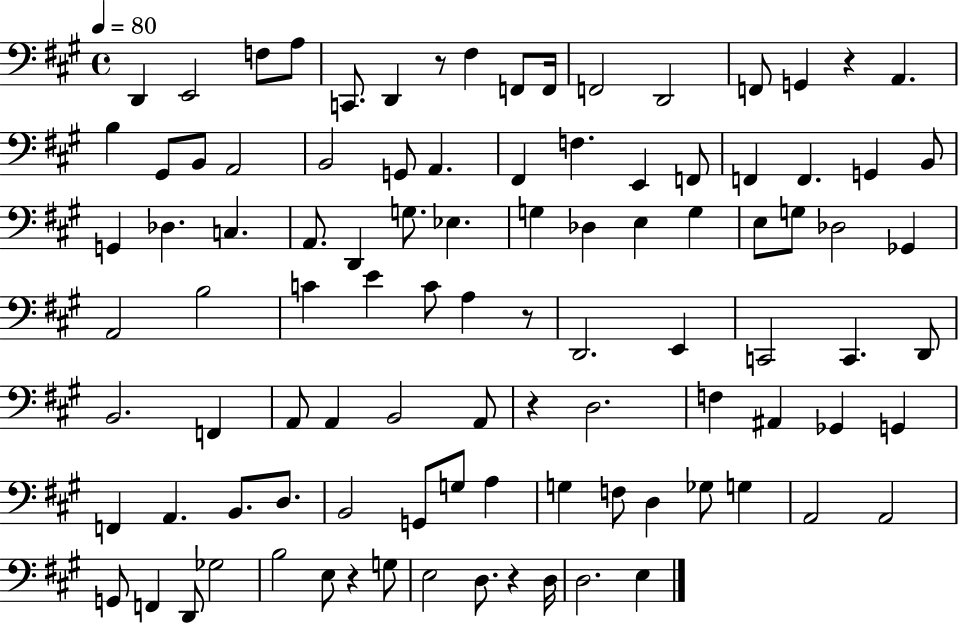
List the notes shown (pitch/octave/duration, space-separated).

D2/q E2/h F3/e A3/e C2/e. D2/q R/e F#3/q F2/e F2/s F2/h D2/h F2/e G2/q R/q A2/q. B3/q G#2/e B2/e A2/h B2/h G2/e A2/q. F#2/q F3/q. E2/q F2/e F2/q F2/q. G2/q B2/e G2/q Db3/q. C3/q. A2/e. D2/q G3/e. Eb3/q. G3/q Db3/q E3/q G3/q E3/e G3/e Db3/h Gb2/q A2/h B3/h C4/q E4/q C4/e A3/q R/e D2/h. E2/q C2/h C2/q. D2/e B2/h. F2/q A2/e A2/q B2/h A2/e R/q D3/h. F3/q A#2/q Gb2/q G2/q F2/q A2/q. B2/e. D3/e. B2/h G2/e G3/e A3/q G3/q F3/e D3/q Gb3/e G3/q A2/h A2/h G2/e F2/q D2/e Gb3/h B3/h E3/e R/q G3/e E3/h D3/e. R/q D3/s D3/h. E3/q